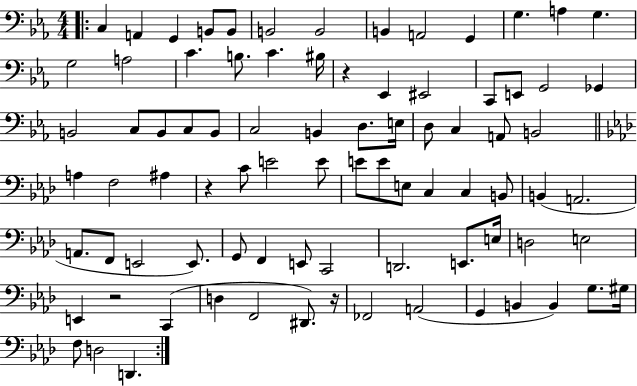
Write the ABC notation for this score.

X:1
T:
M:4/4
L:1/8
K:Eb clef=bass
|: C,2 =A,,2 G,,2 =B,, =B,, | =B,,4 =B,,4 | =B,,2 =A,,4 G,,2 | G,3 =A,2 G,3 |
G,4 =A,4 | C3 =B,3/2 C3 ^B,/2 | z2 E,,2 ^E,,4 | C,, =E,, G,,4 _G,,2 |
=B,,4 C, =B,, C, =B,, | C,4 =B,,2 D,3/2 =E,/2 | D, C,2 =A,, =B,,4 ||
K:Ab clef=bass
=A,2 F,4 ^A,2 | z2 C =E4 =E | =E =E =E, C,2 C,2 =B,, | (=B,,2 =A,,6 |
=A,,3/2 F,, =E,,4 =E,,3/2) | G,, F,,2 =E,, C,,4 | =D,,6 =E,,3/2 =E,/2 | =D,4 =E,4 |
=E,,2 z4 (C,,2 | =D,2 F,,4 ^D,,3/2) z/2 | _F,,4 (=A,,4 | G,,2 =B,,2 =B,,2) G,3/2 ^G,/2 |
F, =D,4 =D,,3 :|